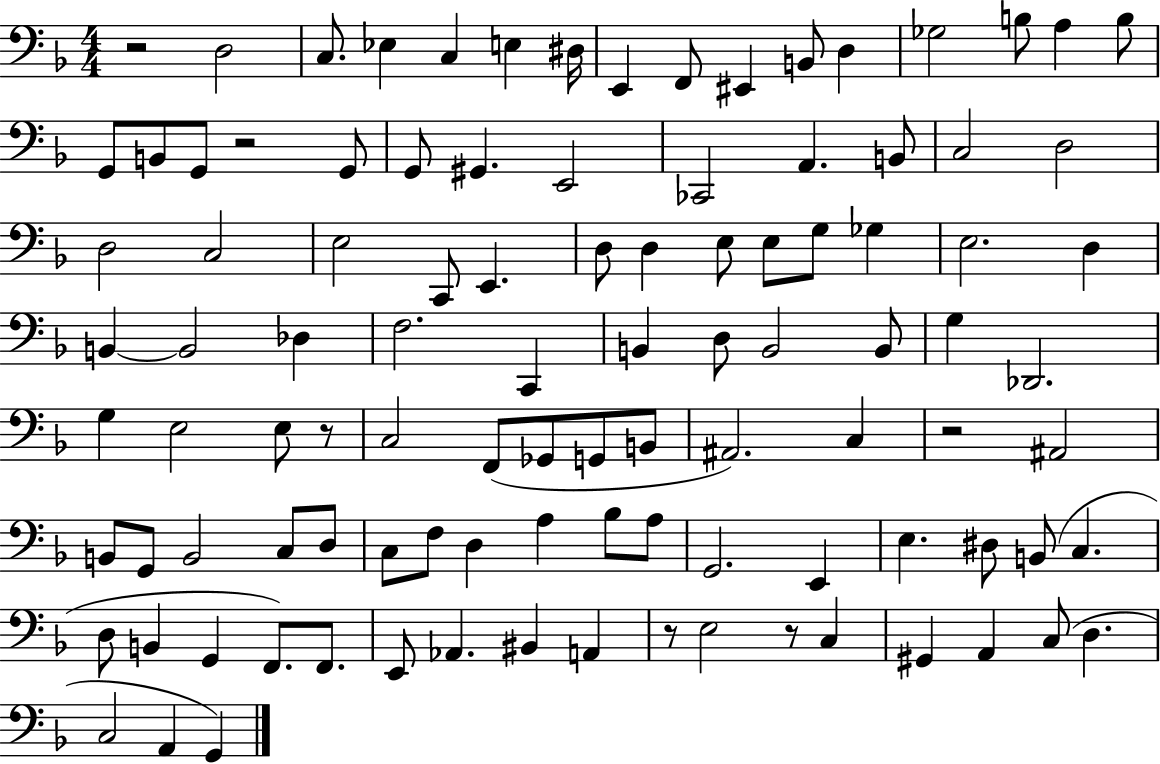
{
  \clef bass
  \numericTimeSignature
  \time 4/4
  \key f \major
  r2 d2 | c8. ees4 c4 e4 dis16 | e,4 f,8 eis,4 b,8 d4 | ges2 b8 a4 b8 | \break g,8 b,8 g,8 r2 g,8 | g,8 gis,4. e,2 | ces,2 a,4. b,8 | c2 d2 | \break d2 c2 | e2 c,8 e,4. | d8 d4 e8 e8 g8 ges4 | e2. d4 | \break b,4~ b,2 des4 | f2. c,4 | b,4 d8 b,2 b,8 | g4 des,2. | \break g4 e2 e8 r8 | c2 f,8( ges,8 g,8 b,8 | ais,2.) c4 | r2 ais,2 | \break b,8 g,8 b,2 c8 d8 | c8 f8 d4 a4 bes8 a8 | g,2. e,4 | e4. dis8 b,8( c4. | \break d8 b,4 g,4 f,8.) f,8. | e,8 aes,4. bis,4 a,4 | r8 e2 r8 c4 | gis,4 a,4 c8( d4. | \break c2 a,4 g,4) | \bar "|."
}